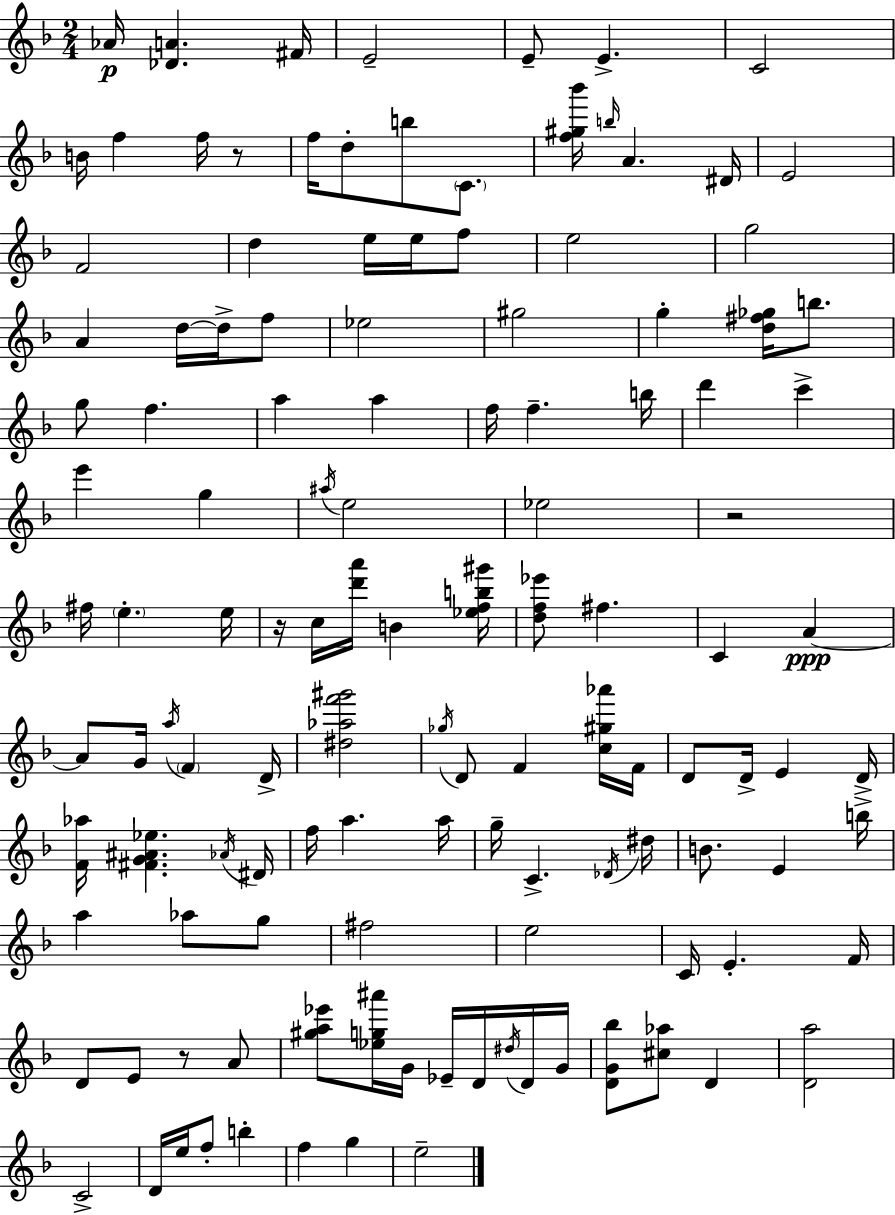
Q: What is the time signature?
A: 2/4